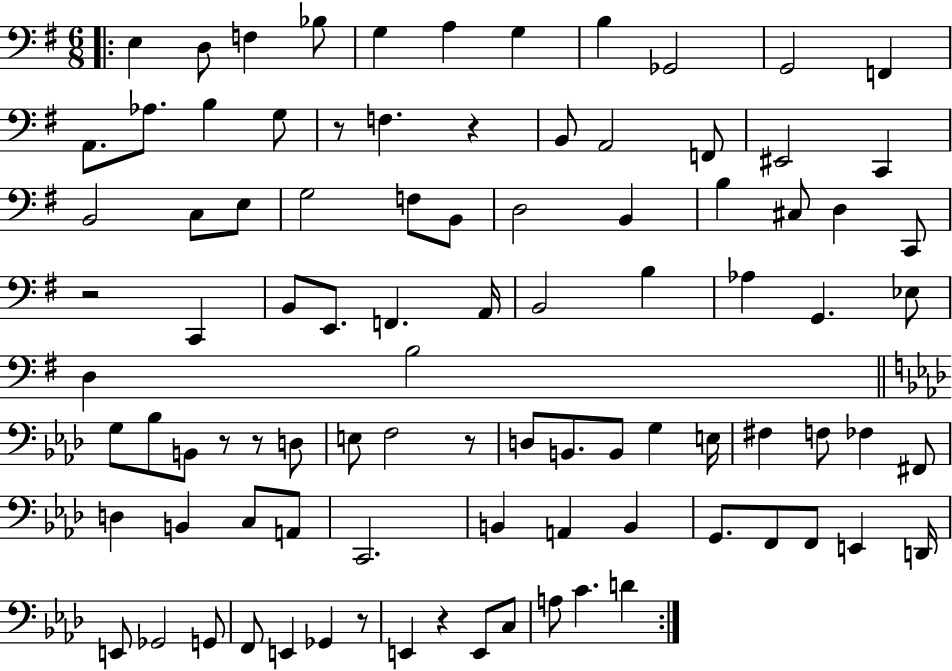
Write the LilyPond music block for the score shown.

{
  \clef bass
  \numericTimeSignature
  \time 6/8
  \key g \major
  \repeat volta 2 { \bar ".|:" e4 d8 f4 bes8 | g4 a4 g4 | b4 ges,2 | g,2 f,4 | \break a,8. aes8. b4 g8 | r8 f4. r4 | b,8 a,2 f,8 | eis,2 c,4 | \break b,2 c8 e8 | g2 f8 b,8 | d2 b,4 | b4 cis8 d4 c,8 | \break r2 c,4 | b,8 e,8. f,4. a,16 | b,2 b4 | aes4 g,4. ees8 | \break d4 b2 | \bar "||" \break \key f \minor g8 bes8 b,8 r8 r8 d8 | e8 f2 r8 | d8 b,8. b,8 g4 e16 | fis4 f8 fes4 fis,8 | \break d4 b,4 c8 a,8 | c,2. | b,4 a,4 b,4 | g,8. f,8 f,8 e,4 d,16 | \break e,8 ges,2 g,8 | f,8 e,4 ges,4 r8 | e,4 r4 e,8 c8 | a8 c'4. d'4 | \break }
}